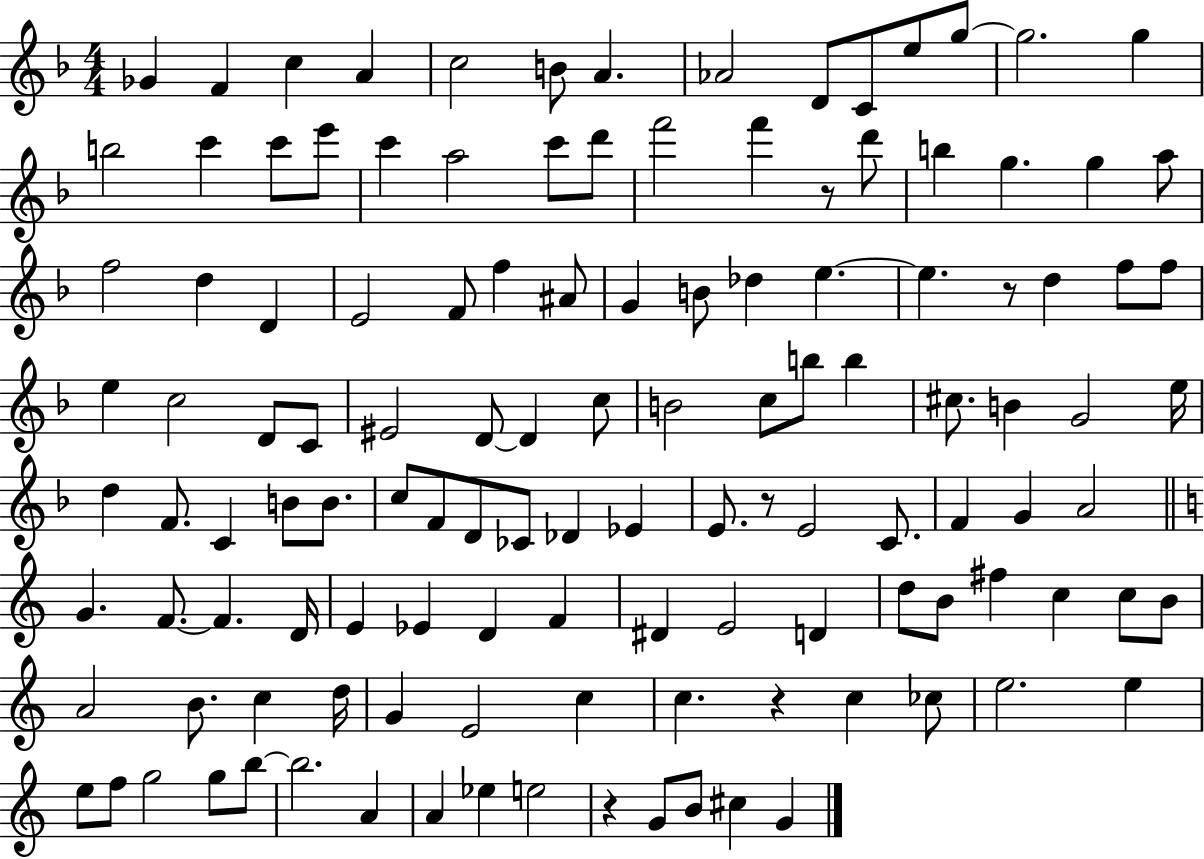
Gb4/q F4/q C5/q A4/q C5/h B4/e A4/q. Ab4/h D4/e C4/e E5/e G5/e G5/h. G5/q B5/h C6/q C6/e E6/e C6/q A5/h C6/e D6/e F6/h F6/q R/e D6/e B5/q G5/q. G5/q A5/e F5/h D5/q D4/q E4/h F4/e F5/q A#4/e G4/q B4/e Db5/q E5/q. E5/q. R/e D5/q F5/e F5/e E5/q C5/h D4/e C4/e E#4/h D4/e D4/q C5/e B4/h C5/e B5/e B5/q C#5/e. B4/q G4/h E5/s D5/q F4/e. C4/q B4/e B4/e. C5/e F4/e D4/e Cb4/e Db4/q Eb4/q E4/e. R/e E4/h C4/e. F4/q G4/q A4/h G4/q. F4/e. F4/q. D4/s E4/q Eb4/q D4/q F4/q D#4/q E4/h D4/q D5/e B4/e F#5/q C5/q C5/e B4/e A4/h B4/e. C5/q D5/s G4/q E4/h C5/q C5/q. R/q C5/q Cb5/e E5/h. E5/q E5/e F5/e G5/h G5/e B5/e B5/h. A4/q A4/q Eb5/q E5/h R/q G4/e B4/e C#5/q G4/q